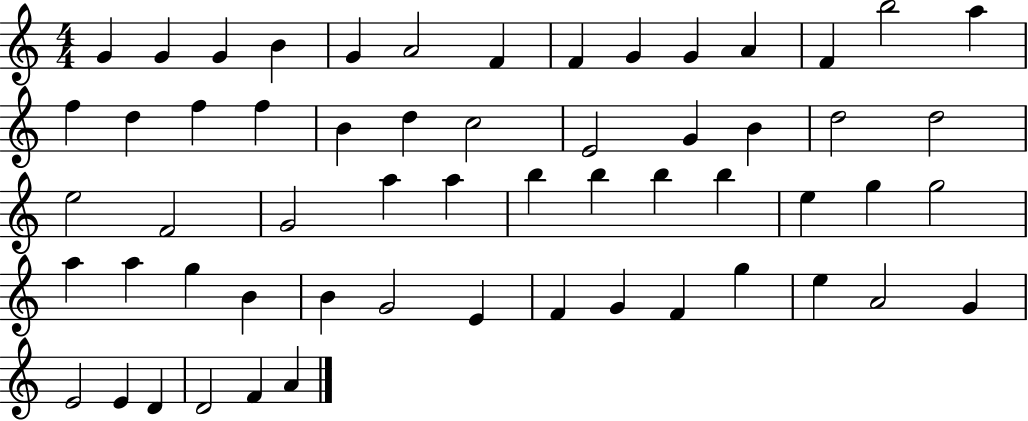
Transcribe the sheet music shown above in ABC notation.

X:1
T:
M:4/4
L:1/8
K:C
G2 G2 G2 B2 | G2 A4 F2 | F2 G2 G2 A2 | F2 b4 a2 |
f2 d2 f2 f2 | B2 d2 c4 | E4 G2 B2 | d4 d4 |
e4 F4 | G4 a2 a2 | b2 b2 b2 b2 | e2 g2 g4 |
a2 a2 g2 B2 | B2 G4 E2 | F2 G2 F2 g2 | e2 A4 G2 |
E4 E2 D2 | D4 F2 A2 |]